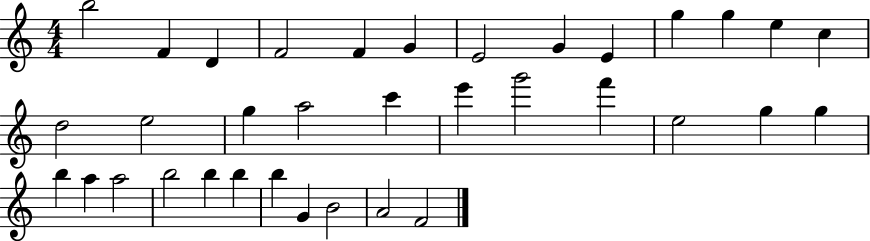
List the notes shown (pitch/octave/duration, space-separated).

B5/h F4/q D4/q F4/h F4/q G4/q E4/h G4/q E4/q G5/q G5/q E5/q C5/q D5/h E5/h G5/q A5/h C6/q E6/q G6/h F6/q E5/h G5/q G5/q B5/q A5/q A5/h B5/h B5/q B5/q B5/q G4/q B4/h A4/h F4/h